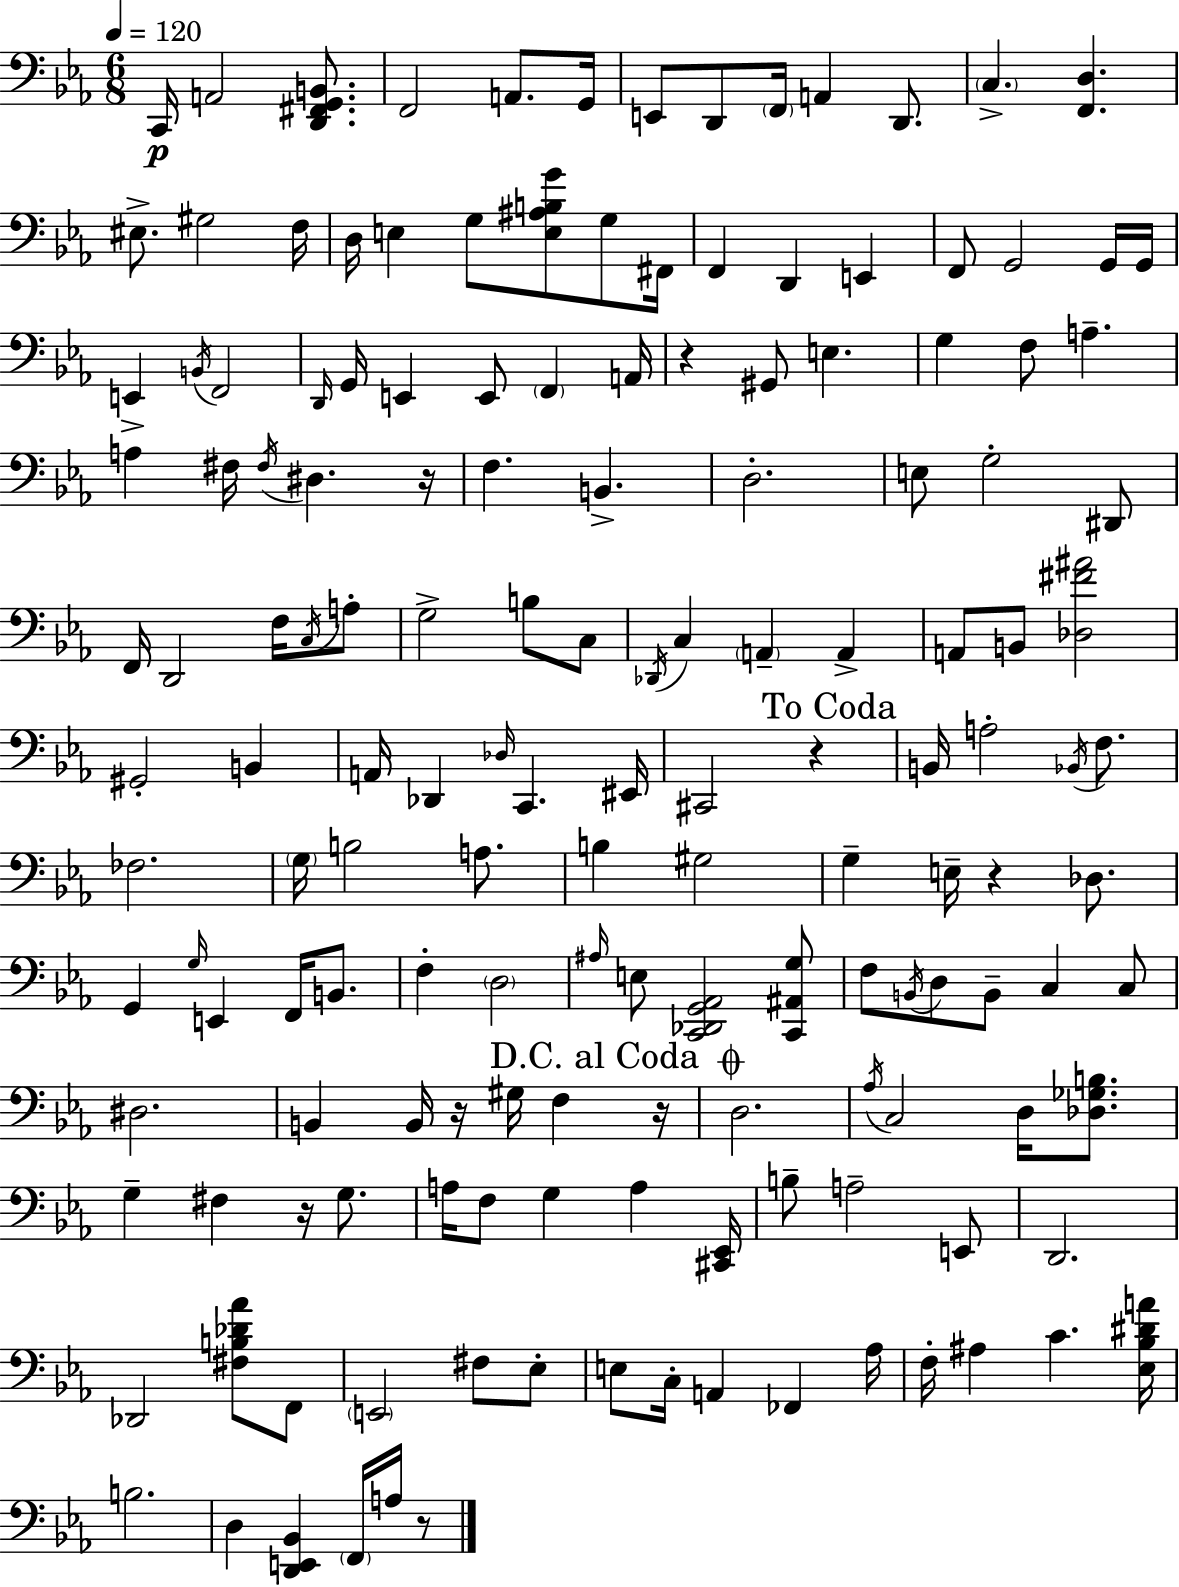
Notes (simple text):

C2/s A2/h [D2,F#2,G2,B2]/e. F2/h A2/e. G2/s E2/e D2/e F2/s A2/q D2/e. C3/q. [F2,D3]/q. E#3/e. G#3/h F3/s D3/s E3/q G3/e [E3,A#3,B3,G4]/e G3/e F#2/s F2/q D2/q E2/q F2/e G2/h G2/s G2/s E2/q {B2/s} F2/h {D2/s} G2/s E2/q E2/e F2/q A2/s R/q G#2/e E3/q. G3/q F3/e A3/q. A3/q F#3/s {F#3/s} D#3/q. R/s F3/q. B2/q. D3/h. E3/e G3/h D#2/e F2/s D2/h F3/s {C3/s} A3/e G3/h B3/e C3/e {Db2/s} C3/q A2/q A2/q A2/e B2/e [Db3,F#4,A#4]/h G#2/h B2/q A2/s Db2/q {Db3/s} C2/q. E#2/s C#2/h R/q B2/s A3/h {Bb2/s} F3/e. Fb3/h. G3/s B3/h A3/e. B3/q G#3/h G3/q E3/s R/q Db3/e. G2/q {G3/s} E2/q F2/s B2/e. F3/q D3/h {A#3/s} E3/e [C2,Db2,G2,Ab2]/h [C2,A#2,G3]/e F3/e {B2/s} D3/e B2/e C3/q C3/e D#3/h. B2/q B2/s R/s G#3/s F3/q R/s D3/h. {Ab3/s} C3/h D3/s [Db3,Gb3,B3]/e. G3/q F#3/q R/s G3/e. A3/s F3/e G3/q A3/q [C#2,Eb2]/s B3/e A3/h E2/e D2/h. Db2/h [F#3,B3,Db4,Ab4]/e F2/e E2/h F#3/e Eb3/e E3/e C3/s A2/q Fb2/q Ab3/s F3/s A#3/q C4/q. [Eb3,Bb3,D#4,A4]/s B3/h. D3/q [D2,E2,Bb2]/q F2/s A3/s R/e